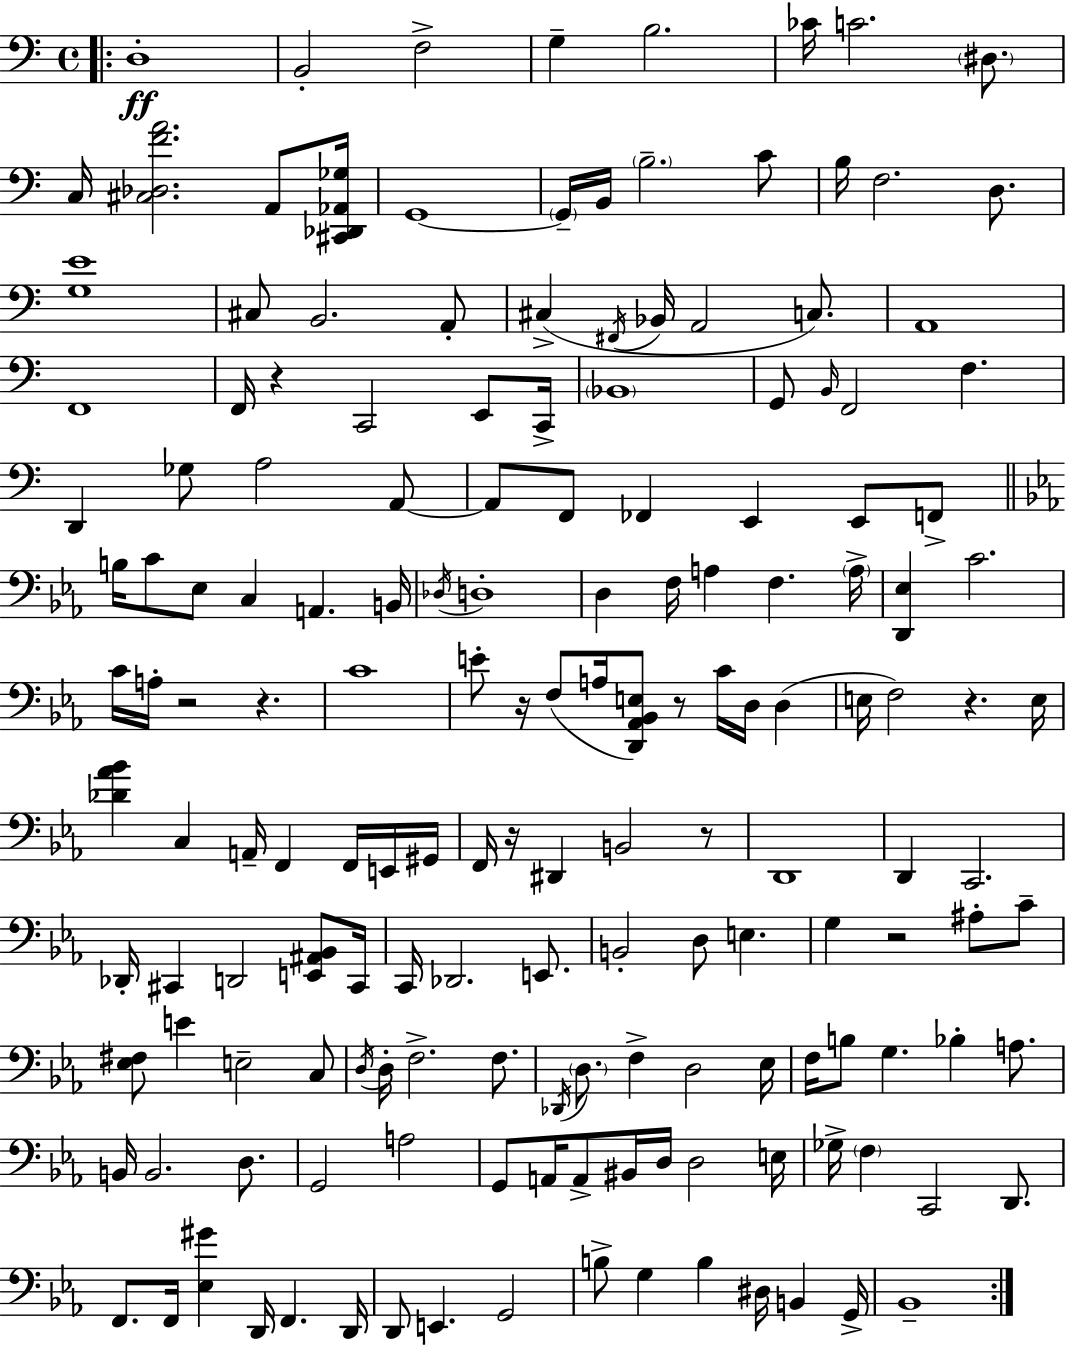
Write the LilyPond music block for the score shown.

{
  \clef bass
  \time 4/4
  \defaultTimeSignature
  \key c \major
  \repeat volta 2 { \bar ".|:" d1-.\ff | b,2-. f2-> | g4-- b2. | ces'16 c'2. \parenthesize dis8. | \break c16 <cis des f' a'>2. a,8 <cis, des, aes, ges>16 | g,1~ | \parenthesize g,16-- b,16 \parenthesize b2.-- c'8 | b16 f2. d8. | \break <g e'>1 | cis8 b,2. a,8-. | cis4->( \acciaccatura { fis,16 } bes,16 a,2 c8.) | a,1 | \break f,1 | f,16 r4 c,2 e,8 c,16-> | \parenthesize bes,1 | g,8 \grace { b,16 } f,2 f4. | \break d,4 ges8 a2 a,8~ | a,8 f,8 fes,4 e,4 e,8 f,8-> | \bar "||" \break \key ees \major b16 c'8 ees8 c4 a,4. b,16 | \acciaccatura { des16 } d1-. | d4 f16 a4 f4. \parenthesize a16-> | <d, ees>4 c'2. | \break c'16 a16-. r2 r4. | c'1 | e'8-. r16 f8( a16 <d, aes, bes, e>8) r8 c'16 d16 d4( | e16 f2) r4. e16 | \break <des' aes' bes'>4 c4 a,16-- f,4 f,16 e,16 gis,16 | f,16 r16 dis,4 b,2 r8 | d,1 | d,4 c,2. | \break des,16-. cis,4 d,2 <e, ais, bes,>8 cis,16 | c,16 des,2. e,8. | b,2-. d8 e4. | g4 r2 ais8-. c'8-- | \break <ees fis>8 e'4 e2-- c8 | \acciaccatura { d16 } d16-. f2.-> f8. | \acciaccatura { des,16 } \parenthesize d8. f4-> d2 ees16 | f16 b8 g4. bes4-. a8. | \break b,16 b,2. d8. | g,2 a2 | g,8 a,16 a,8-> bis,16 d16 d2 e16 | ges16-> \parenthesize f4 c,2 d,8. | \break f,8. f,16 <ees gis'>4 d,16 f,4. d,16 | d,8 e,4. g,2 | b8-> g4 b4 dis16 b,4 g,16-> | bes,1-- | \break }
}